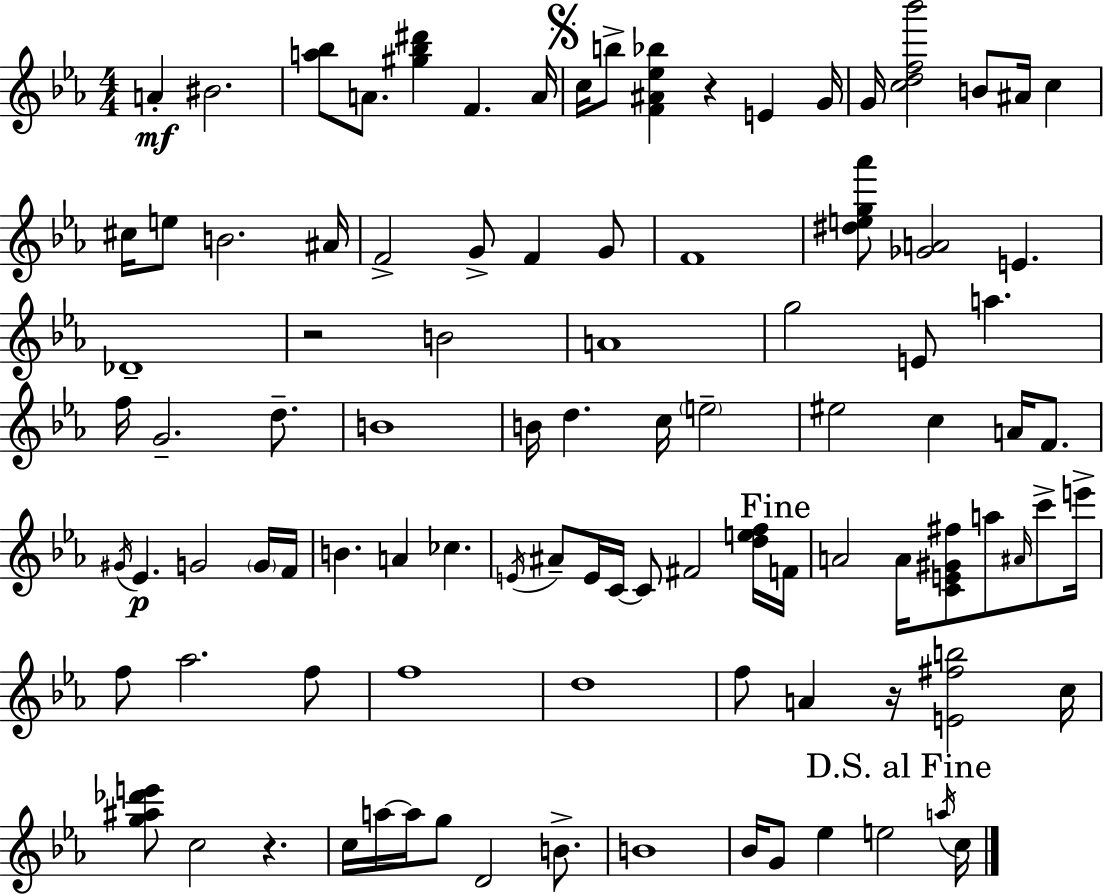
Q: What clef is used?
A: treble